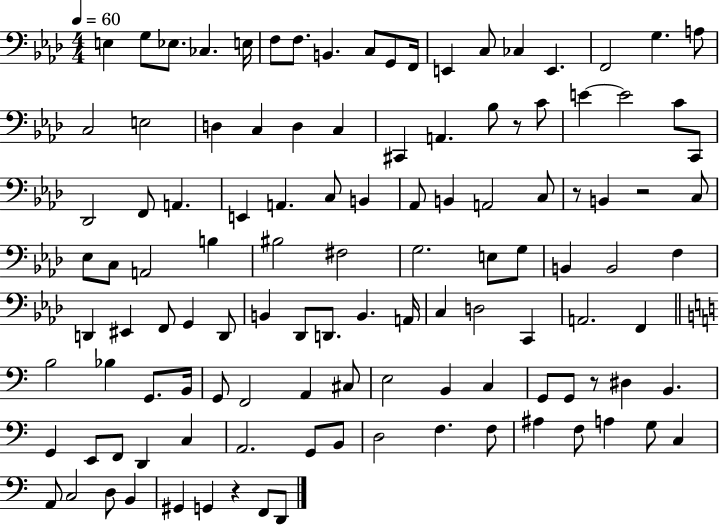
X:1
T:
M:4/4
L:1/8
Q:1/4=60
K:Ab clef=bass
=E,2 G, _E,3/2 _C,3 =E,/2 | F, F,3/2 =B,,3 C, G,, F,,/2 | =E,,2 C, _C,2 =E,,3 | F,,4 G,3 =A, |
C,4 =E,4 | =D,2 C,2 =D,2 C,2 | ^C,,2 =A,,3 B, z =C | =E2- =E4 C C,, |
D,,4 F,, =A,,3 | =E,,2 =A,,3 C, =B,,2 | A,, =B,,2 =A,,4 C, | z =B,,2 z4 C, |
E, C, =A,,4 =B,2 | ^B,4 ^F,4 | G,6 =E, G, | =B,,2 =B,,4 F,2 |
=D,,2 ^E,,2 F,, G,,2 =D,, | =B,,2 D,, =D,,3/2 =B,,3 =A,,/2 | C,2 =D,4 C,,2 | =A,,6 F,,2 ||
K:C clef=bass
B,4 _B,2 G,,3/2 =B,,/2 | G,, F,,4 A,,2 ^C, | E,4 B,,2 C,2 | G,, G,, z ^D,2 B,,3 |
G,,2 E,, F,, D,,2 C,2 | A,,6 G,, B,, | D,4 F,3 F, | ^A,2 F, =A,2 G, C,2 |
A,, C,4 D, B,,2 | ^G,,2 =G,,2 z2 F,, D,, |]